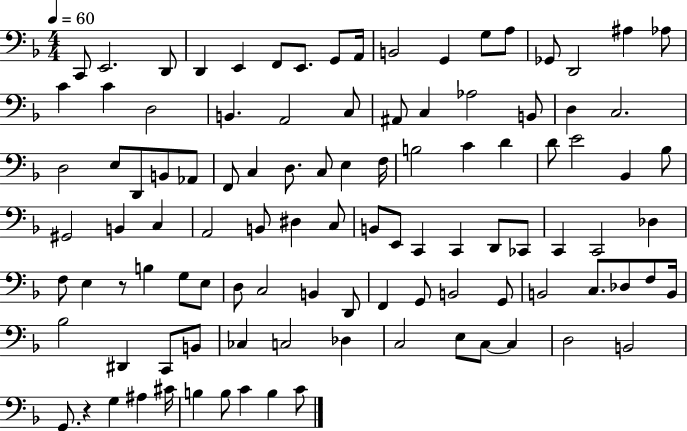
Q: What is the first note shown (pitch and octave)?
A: C2